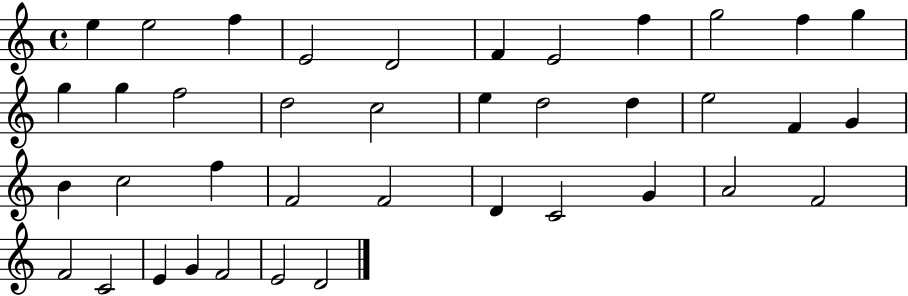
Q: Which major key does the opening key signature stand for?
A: C major